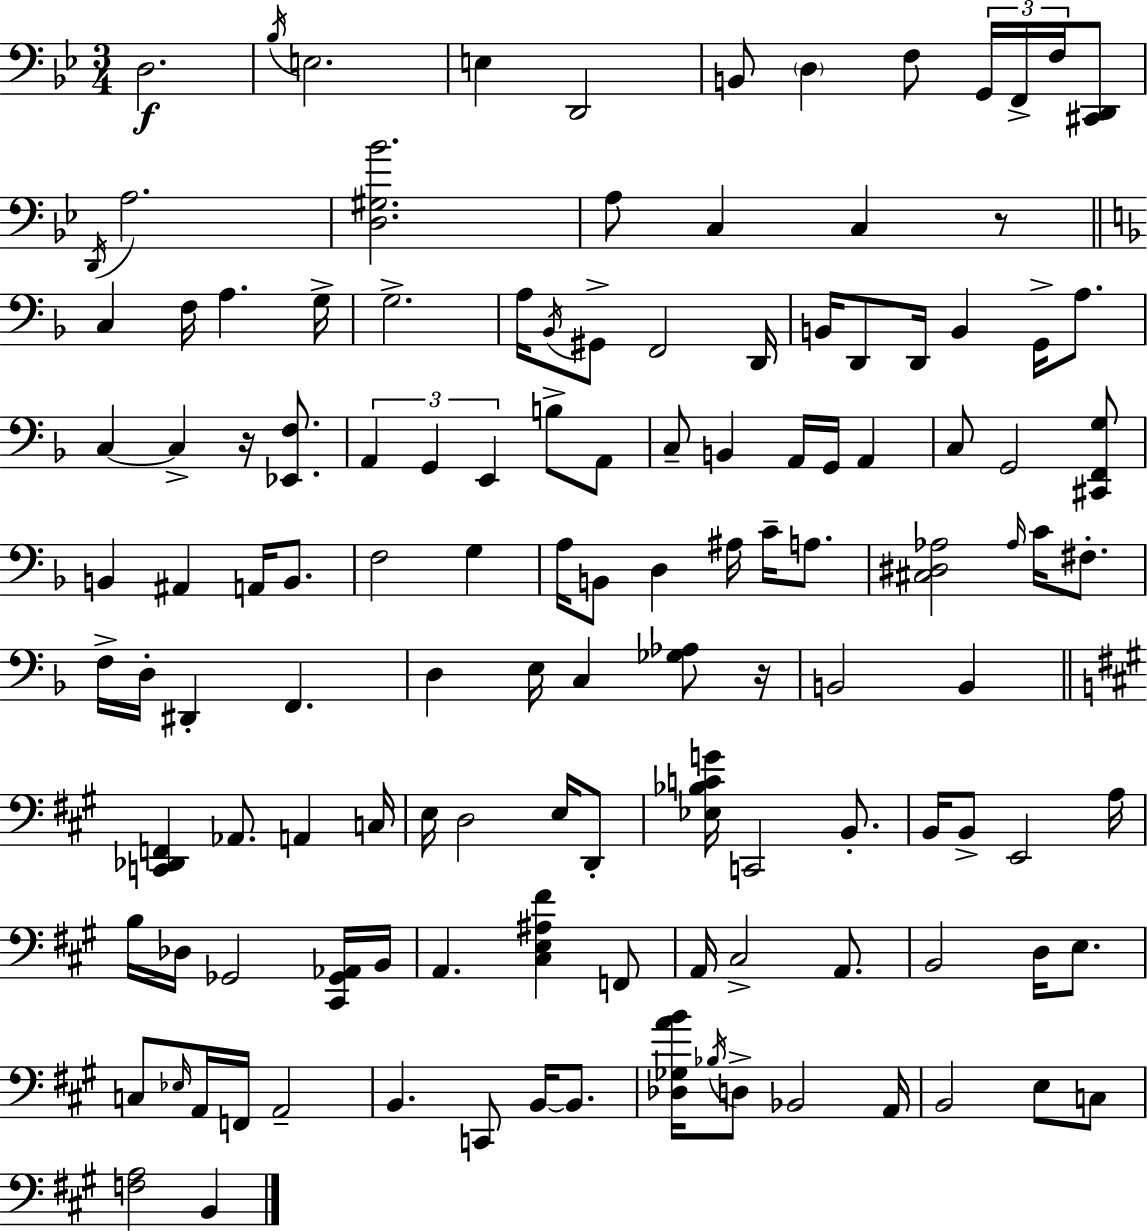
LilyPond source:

{
  \clef bass
  \numericTimeSignature
  \time 3/4
  \key g \minor
  d2.\f | \acciaccatura { bes16 } e2. | e4 d,2 | b,8 \parenthesize d4 f8 \tuplet 3/2 { g,16 f,16-> f16 } <cis, d,>8 | \break \acciaccatura { d,16 } a2. | <d gis bes'>2. | a8 c4 c4 r8 | \bar "||" \break \key f \major c4 f16 a4. g16-> | g2.-> | a16 \acciaccatura { bes,16 } gis,8-> f,2 d,16 | b,16 d,8 d,16 b,4 g,16-> a8. | \break c4~ c4-> r16 <ees, f>8. | \tuplet 3/2 { a,4 g,4 e,4 } b8-> a,8 | c8-- b,4 a,16 g,16 a,4 | c8 g,2 <cis, f, g>8 | \break b,4 ais,4 a,16 b,8. | f2 g4 | a16 b,8 d4 ais16 c'16-- a8. | <cis dis aes>2 \grace { aes16 } c'16 fis8.-. | \break f16-> d16-. dis,4-. f,4. | d4 e16 c4 <ges aes>8 r16 | b,2 b,4 | \bar "||" \break \key a \major <c, des, f,>4 aes,8. a,4 c16 | e16 d2 e16 d,8-. | <ees bes c' g'>16 c,2 b,8.-. | b,16 b,8-> e,2 a16 | \break b16 des16 ges,2 <cis, ges, aes,>16 b,16 | a,4. <cis e ais fis'>4 f,8 | a,16 cis2-> a,8. | b,2 d16 e8. | \break c8 \grace { ees16 } a,16 f,16 a,2-- | b,4. c,8 b,16~ b,8. | <des ges a' b'>16 \acciaccatura { bes16 } d8-> bes,2 a,16 | b,2 e8 c8 | \break <f a>2 b,4 | \bar "|."
}